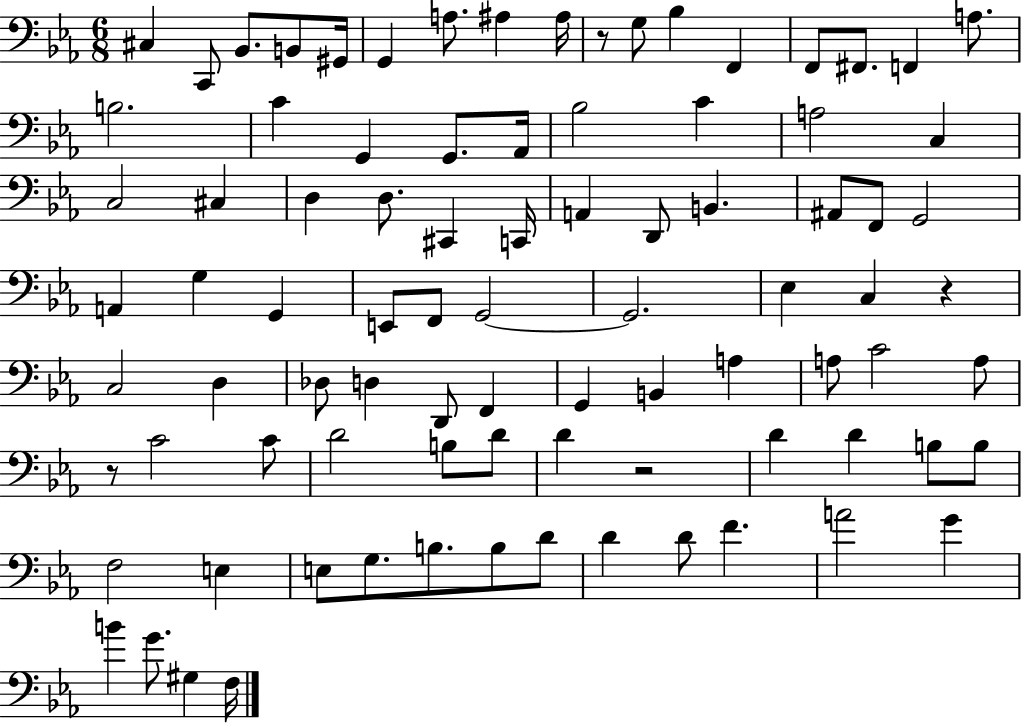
{
  \clef bass
  \numericTimeSignature
  \time 6/8
  \key ees \major
  cis4 c,8 bes,8. b,8 gis,16 | g,4 a8. ais4 ais16 | r8 g8 bes4 f,4 | f,8 fis,8. f,4 a8. | \break b2. | c'4 g,4 g,8. aes,16 | bes2 c'4 | a2 c4 | \break c2 cis4 | d4 d8. cis,4 c,16 | a,4 d,8 b,4. | ais,8 f,8 g,2 | \break a,4 g4 g,4 | e,8 f,8 g,2~ | g,2. | ees4 c4 r4 | \break c2 d4 | des8 d4 d,8 f,4 | g,4 b,4 a4 | a8 c'2 a8 | \break r8 c'2 c'8 | d'2 b8 d'8 | d'4 r2 | d'4 d'4 b8 b8 | \break f2 e4 | e8 g8. b8. b8 d'8 | d'4 d'8 f'4. | a'2 g'4 | \break b'4 g'8. gis4 f16 | \bar "|."
}